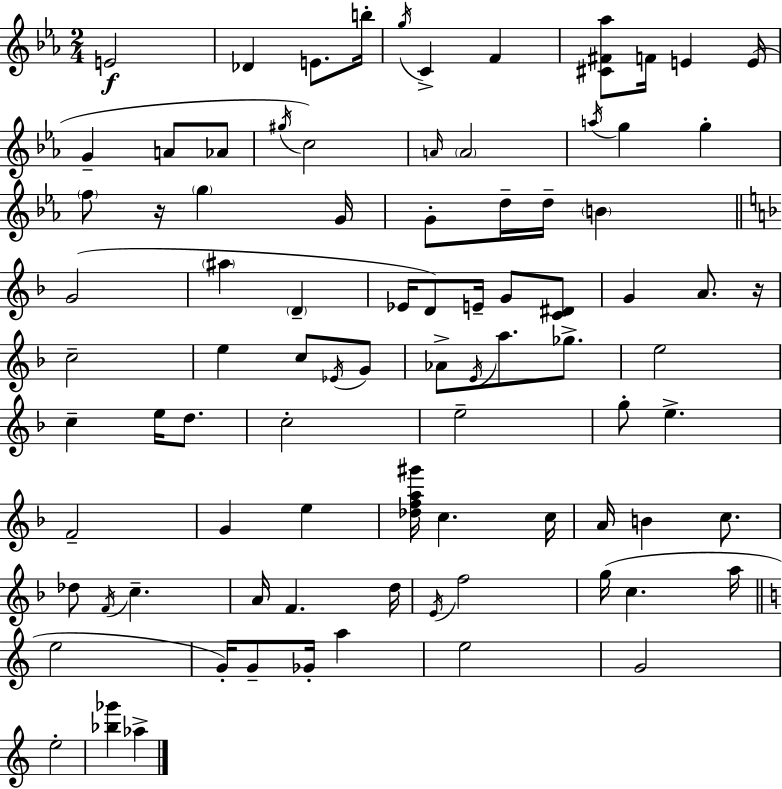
{
  \clef treble
  \numericTimeSignature
  \time 2/4
  \key ees \major
  e'2\f | des'4 e'8. b''16-. | \acciaccatura { g''16 } c'4-> f'4 | <cis' fis' aes''>8 f'16 e'4 e'16( | \break g'4-- a'8 aes'8 | \acciaccatura { gis''16 }) c''2 | \grace { a'16 } \parenthesize a'2 | \acciaccatura { a''16 } g''4 g''4-. | \break \parenthesize f''8 r16 \parenthesize g''4 g'16 | g'8-. d''16-- d''16-- \parenthesize b'4 | \bar "||" \break \key f \major g'2( | \parenthesize ais''4 \parenthesize d'4-- | ees'16 d'8) e'16-- g'8 <c' dis'>8 | g'4 a'8. r16 | \break c''2-- | e''4 c''8 \acciaccatura { ees'16 } g'8 | aes'8-> \acciaccatura { e'16 } a''8. ges''8.-> | e''2 | \break c''4-- e''16 d''8. | c''2-. | e''2-- | g''8-. e''4.-> | \break f'2-- | g'4 e''4 | <des'' f'' a'' gis'''>16 c''4. c''16 | a'16 b'4 c''8. | \break des''8 \acciaccatura { f'16 } c''4.-- | a'16 f'4. d''16 | \acciaccatura { e'16 } f''2 | g''16( c''4. a''16 | \break \bar "||" \break \key c \major e''2 | g'16-.) g'8-- ges'16-. a''4 | e''2 | g'2 | \break e''2-. | <bes'' ges'''>4 aes''4-> | \bar "|."
}